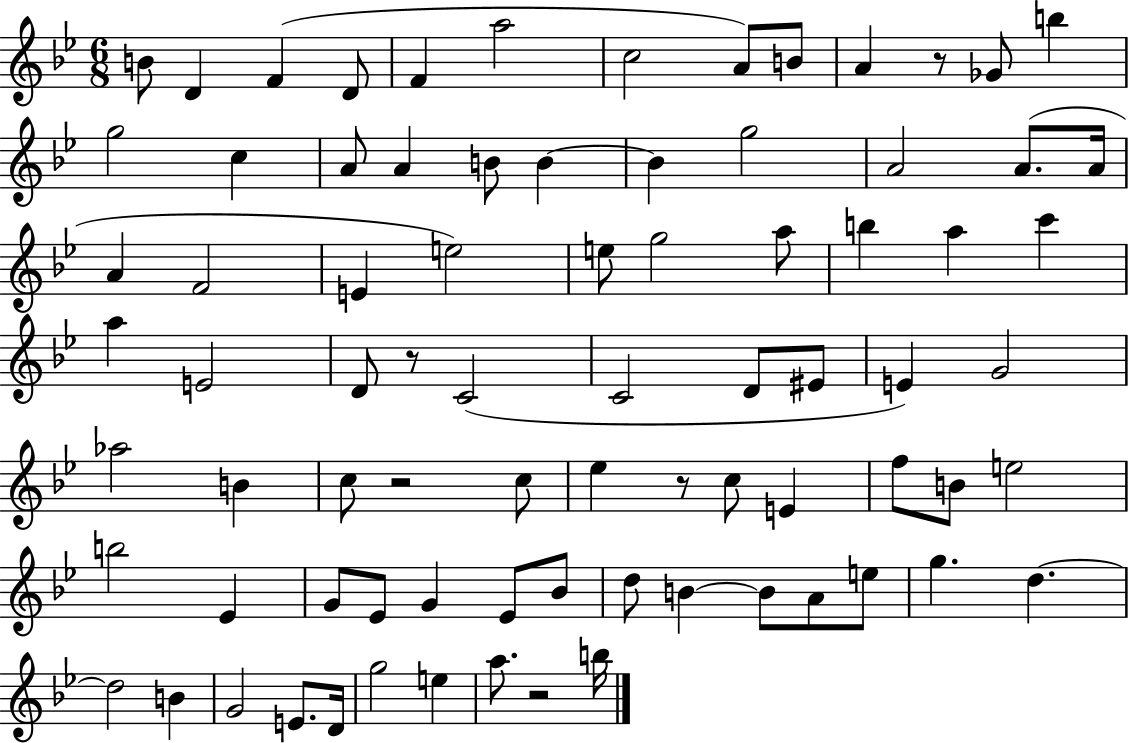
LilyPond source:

{
  \clef treble
  \numericTimeSignature
  \time 6/8
  \key bes \major
  b'8 d'4 f'4( d'8 | f'4 a''2 | c''2 a'8) b'8 | a'4 r8 ges'8 b''4 | \break g''2 c''4 | a'8 a'4 b'8 b'4~ | b'4 g''2 | a'2 a'8.( a'16 | \break a'4 f'2 | e'4 e''2) | e''8 g''2 a''8 | b''4 a''4 c'''4 | \break a''4 e'2 | d'8 r8 c'2( | c'2 d'8 eis'8 | e'4) g'2 | \break aes''2 b'4 | c''8 r2 c''8 | ees''4 r8 c''8 e'4 | f''8 b'8 e''2 | \break b''2 ees'4 | g'8 ees'8 g'4 ees'8 bes'8 | d''8 b'4~ b'8 a'8 e''8 | g''4. d''4.~ | \break d''2 b'4 | g'2 e'8. d'16 | g''2 e''4 | a''8. r2 b''16 | \break \bar "|."
}